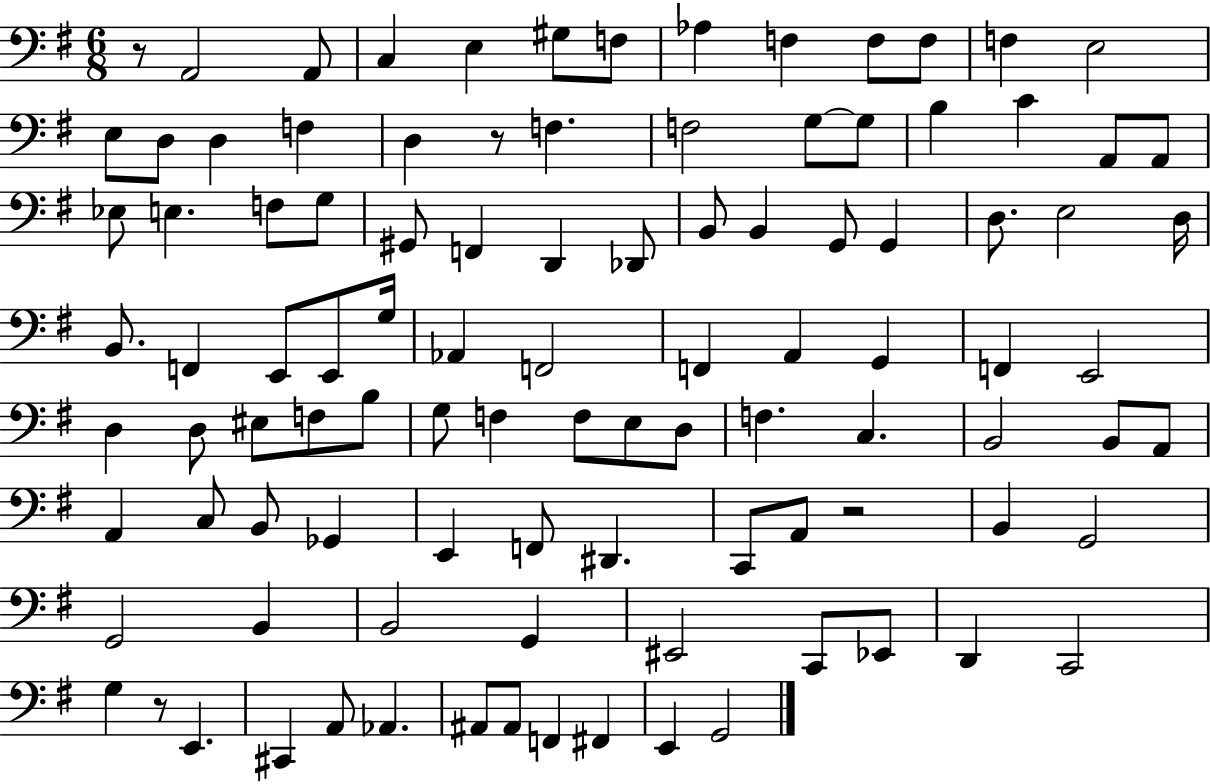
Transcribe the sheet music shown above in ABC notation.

X:1
T:
M:6/8
L:1/8
K:G clef=bass
z A,,4 A,, | C,2 E,2 ^G, =F, | _A,2 =F,2 =F, =F, | =F,2 E,4 |
E, D, D,2 =F,2 | D,2 z =F,3 | =F,4 G,- G, | B,2 C2 A,, A,, |
_E, =E,3 =F, G, | ^G,, =F,,2 D,,2 _D,, | B,, B,,2 G,, G,,2 | D,3/2 E,4 D,/2 |
B,,3/2 =F,,2 E,, E,, G,/2 | _A,,2 =F,,4 | =F,,2 A,,2 G,,2 | =F,,2 E,,4 |
D,2 D, ^E, =F, B, | G, =F,2 =F, E, D, | =F,3 C,3 | B,,4 B,, A,, |
A,,2 C, B,, _G,,2 | E,,2 =F,, ^D,,3 | C,, A,, z4 | B,,2 G,,4 |
G,,4 B,,2 | B,,4 G,,2 | ^E,,4 C,, _E,, | D,,2 C,,4 |
G,2 z E,,3 | ^C,,2 A,, _A,,3 | ^A,, ^A,, =F,,2 ^F,,2 | E,,2 G,,4 |]